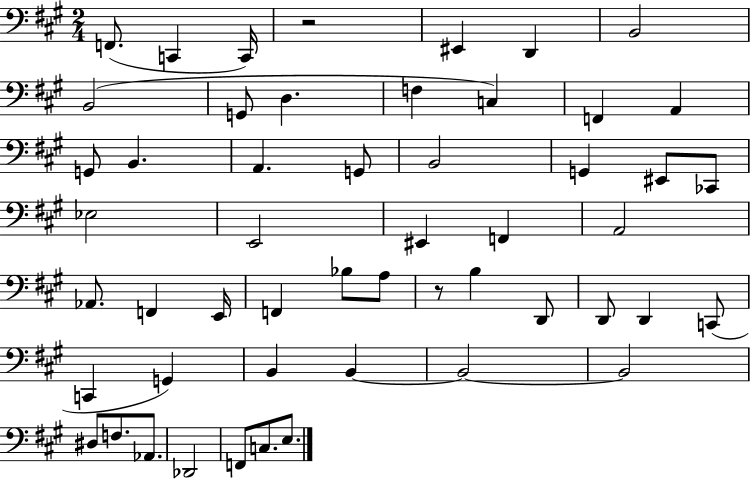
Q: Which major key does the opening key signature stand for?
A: A major